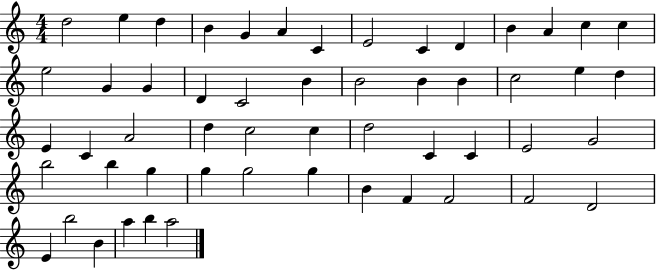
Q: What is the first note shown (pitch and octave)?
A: D5